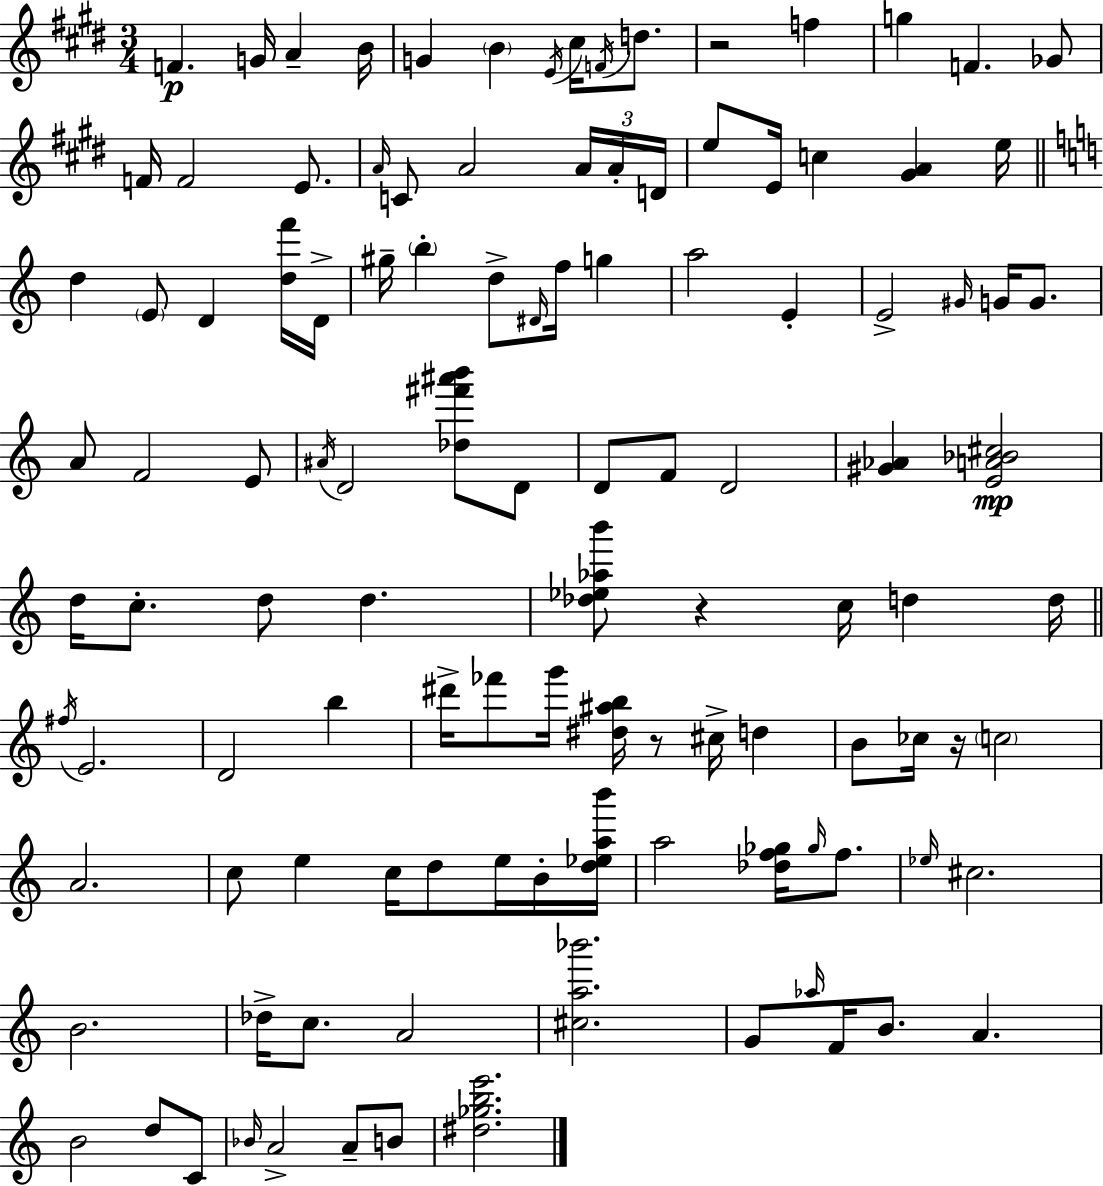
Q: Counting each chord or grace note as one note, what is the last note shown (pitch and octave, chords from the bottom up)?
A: [D#5,Gb5,B5,E6]